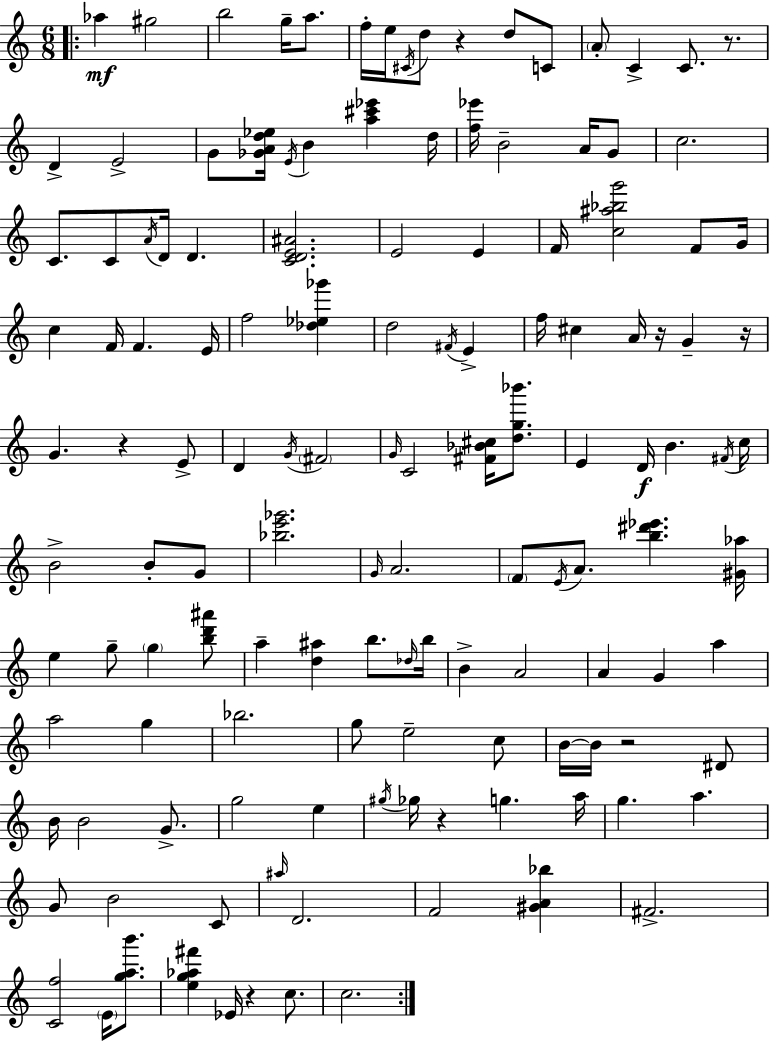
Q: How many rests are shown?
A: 8